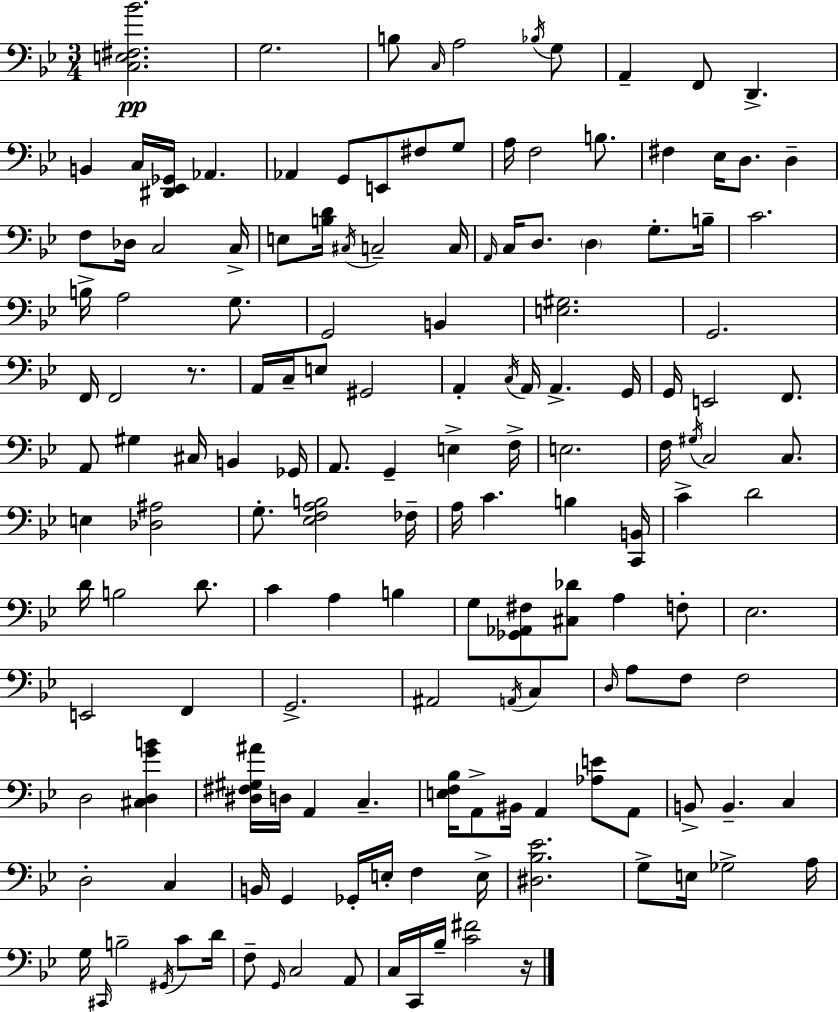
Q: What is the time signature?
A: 3/4